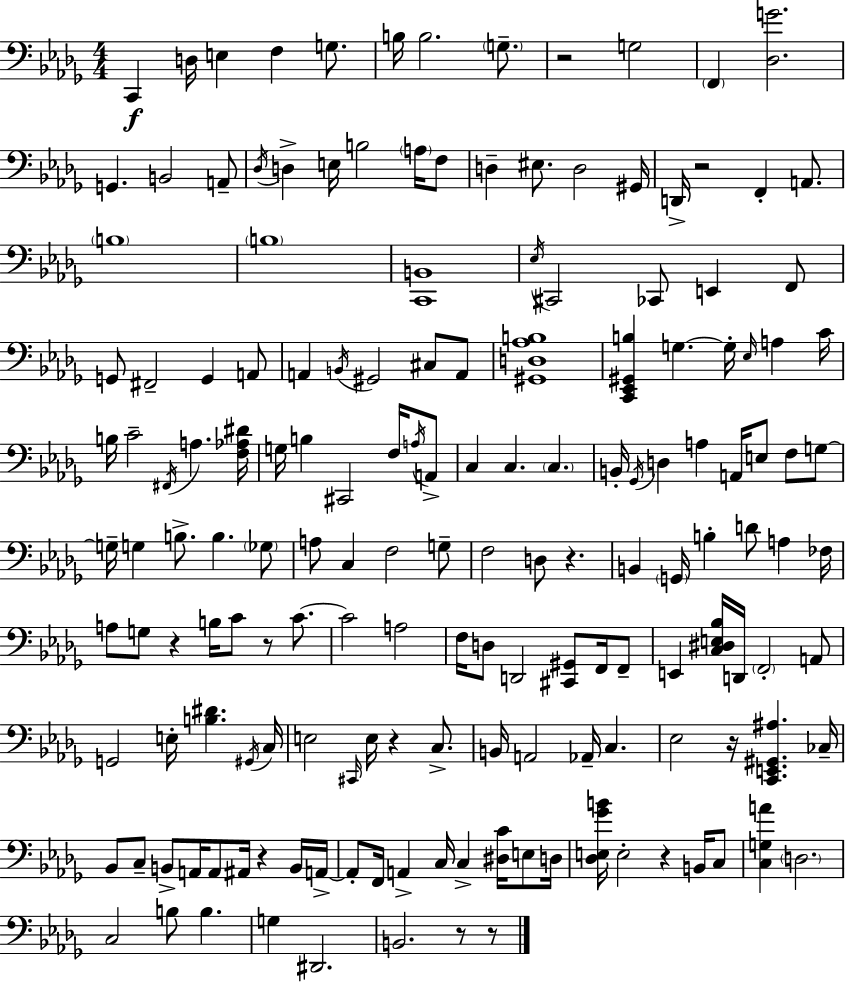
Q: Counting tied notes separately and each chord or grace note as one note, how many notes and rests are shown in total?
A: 163